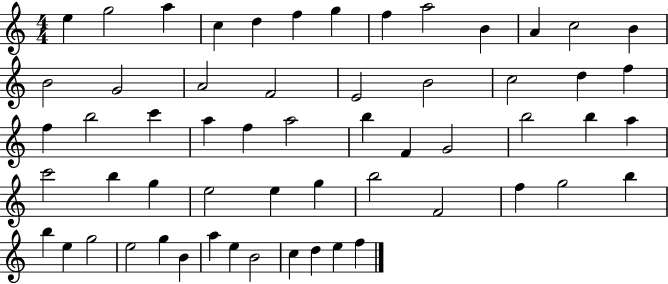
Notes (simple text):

E5/q G5/h A5/q C5/q D5/q F5/q G5/q F5/q A5/h B4/q A4/q C5/h B4/q B4/h G4/h A4/h F4/h E4/h B4/h C5/h D5/q F5/q F5/q B5/h C6/q A5/q F5/q A5/h B5/q F4/q G4/h B5/h B5/q A5/q C6/h B5/q G5/q E5/h E5/q G5/q B5/h F4/h F5/q G5/h B5/q B5/q E5/q G5/h E5/h G5/q B4/q A5/q E5/q B4/h C5/q D5/q E5/q F5/q